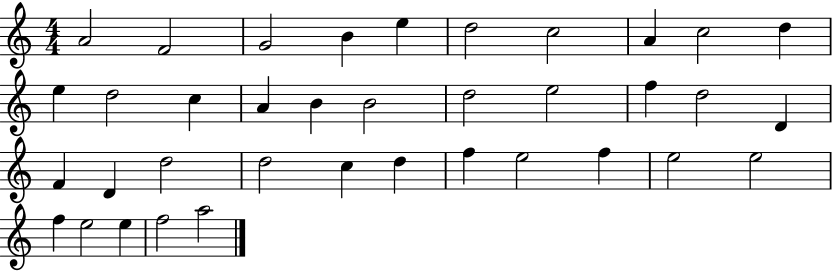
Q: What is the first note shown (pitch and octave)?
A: A4